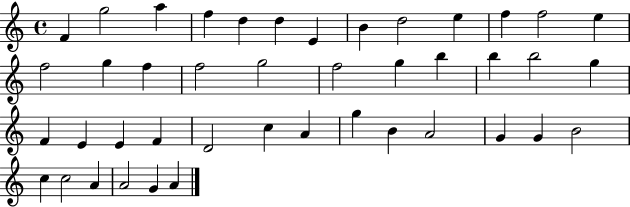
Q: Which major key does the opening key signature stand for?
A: C major